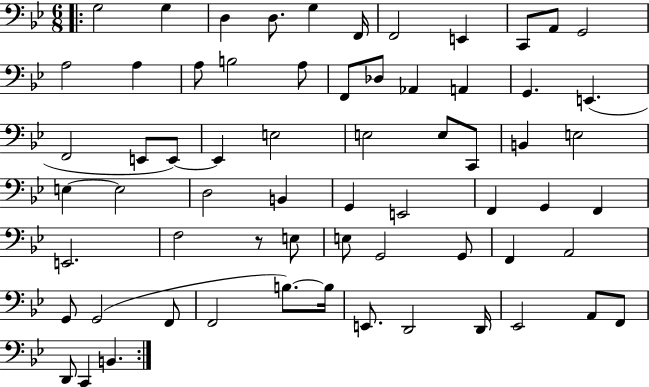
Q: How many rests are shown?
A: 1